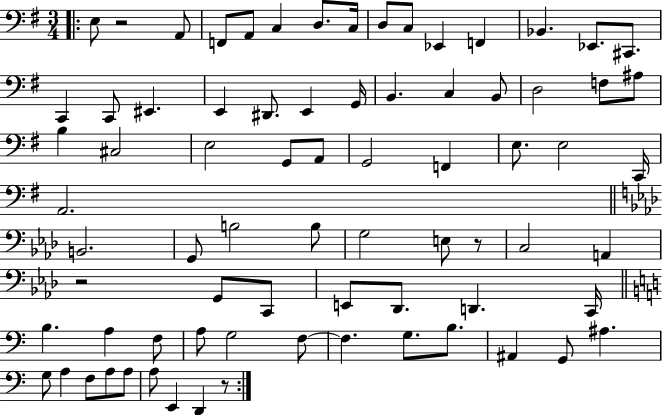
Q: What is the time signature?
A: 3/4